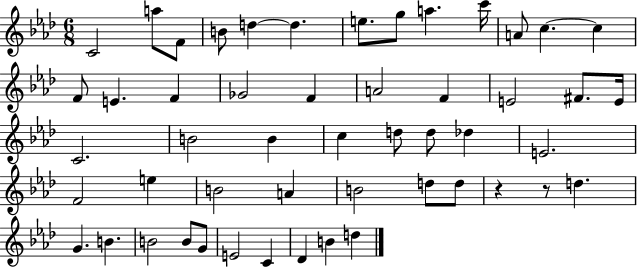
{
  \clef treble
  \numericTimeSignature
  \time 6/8
  \key aes \major
  c'2 a''8 f'8 | b'8 d''4~ d''4. | e''8. g''8 a''4. c'''16 | a'8 c''4.~ c''4 | \break f'8 e'4. f'4 | ges'2 f'4 | a'2 f'4 | e'2 fis'8. e'16 | \break c'2. | b'2 b'4 | c''4 d''8 d''8 des''4 | e'2. | \break f'2 e''4 | b'2 a'4 | b'2 d''8 d''8 | r4 r8 d''4. | \break g'4. b'4. | b'2 b'8 g'8 | e'2 c'4 | des'4 b'4 d''4 | \break \bar "|."
}